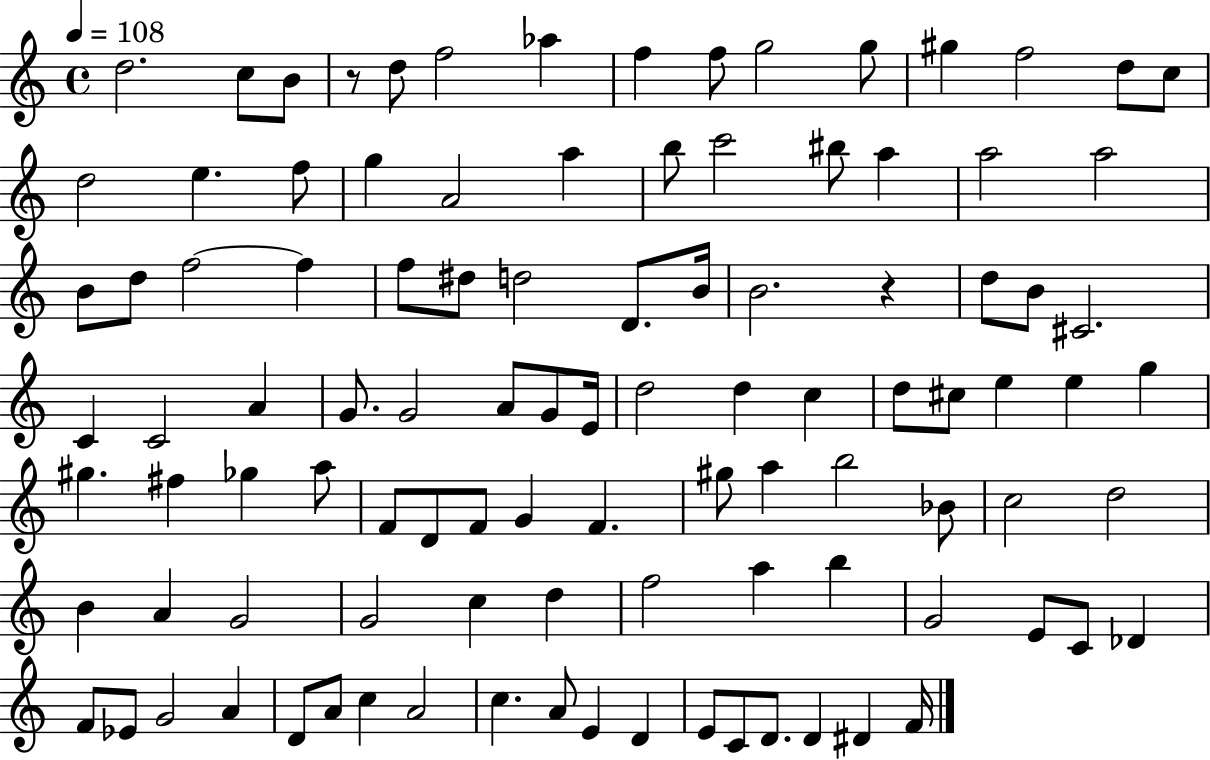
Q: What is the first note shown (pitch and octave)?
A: D5